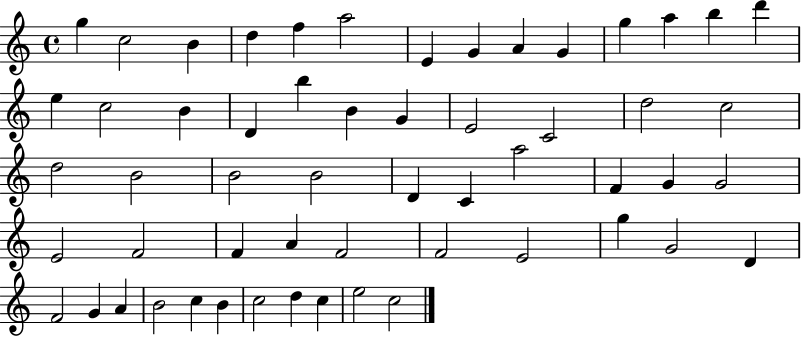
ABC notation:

X:1
T:
M:C
L:1/8
K:C
g2 c4 B2 | d2 f2 a4 | E2 G2 A2 G2 | g2 a2 b2 d'2 |
e2 c4 B2 | D2 b2 B2 G2 | E4 C4 | d4 c4 |
d4 B4 | B4 B4 | D2 C2 a4 | F2 G2 G4 |
E4 F4 | F2 A2 F4 | F4 E4 | g2 G4 D2 |
F4 G2 A2 | B4 c2 B2 | c4 d2 c2 | e4 c4 |]